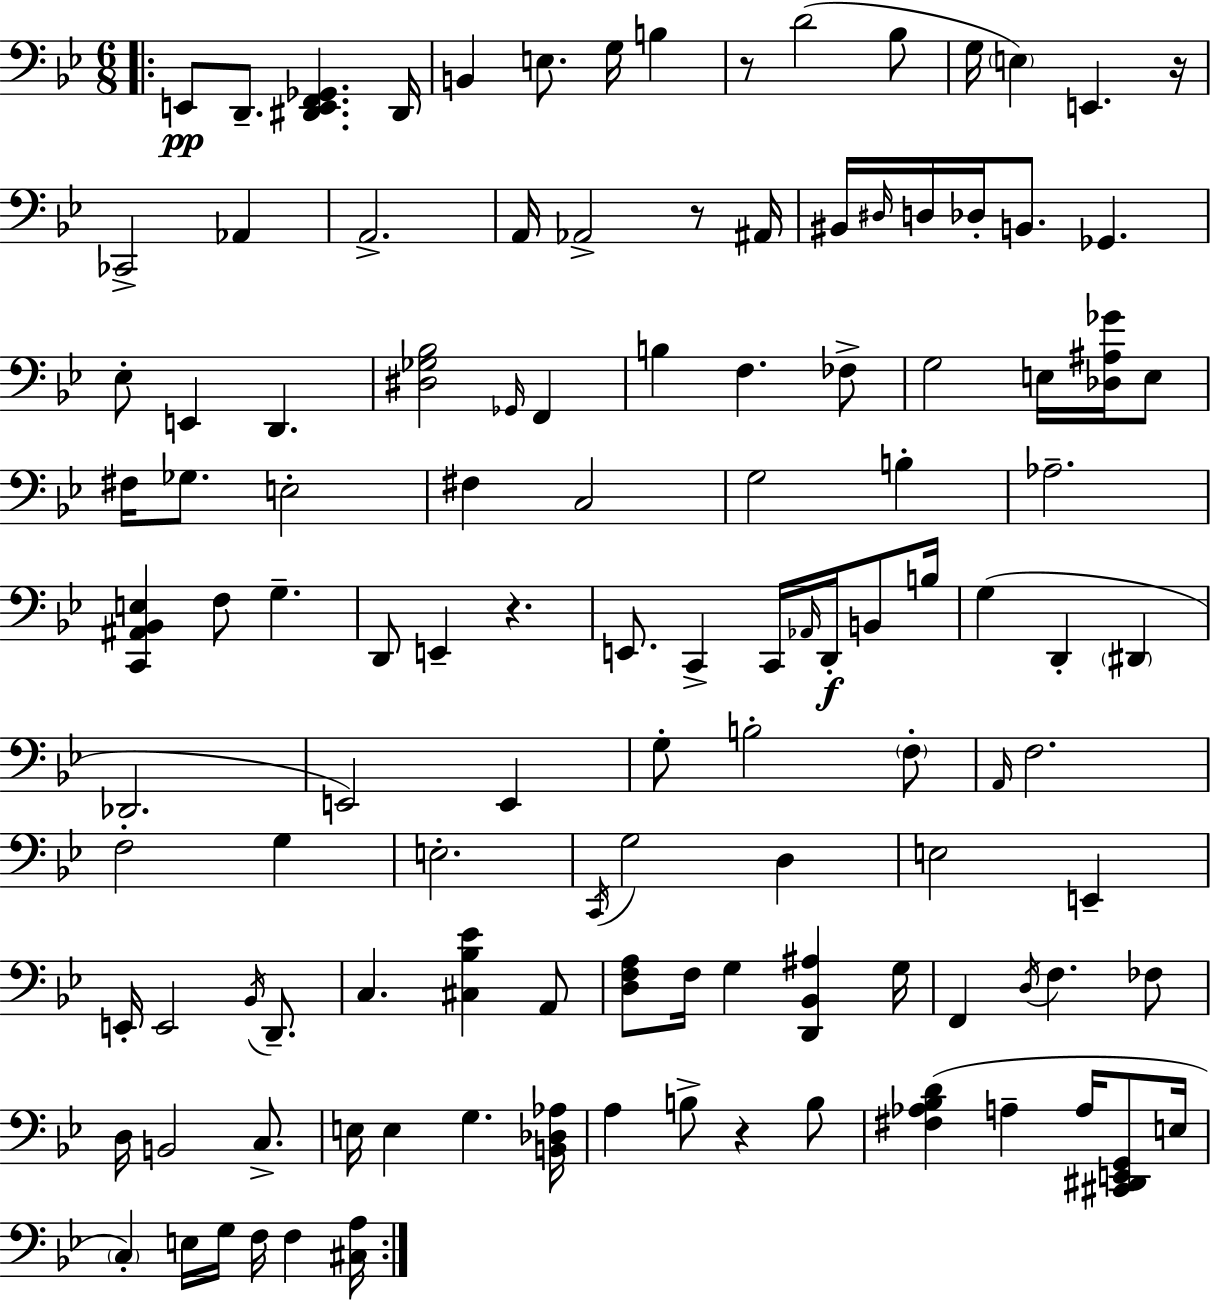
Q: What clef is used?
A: bass